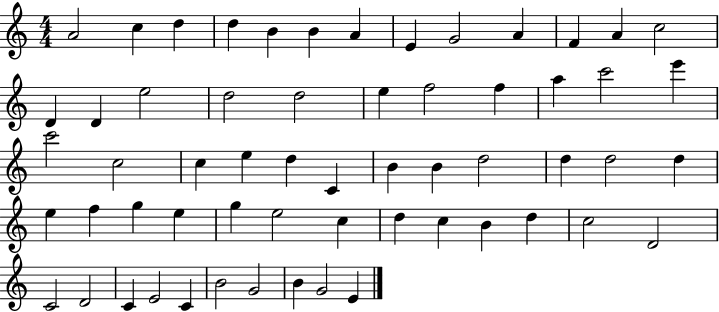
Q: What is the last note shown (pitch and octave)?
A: E4